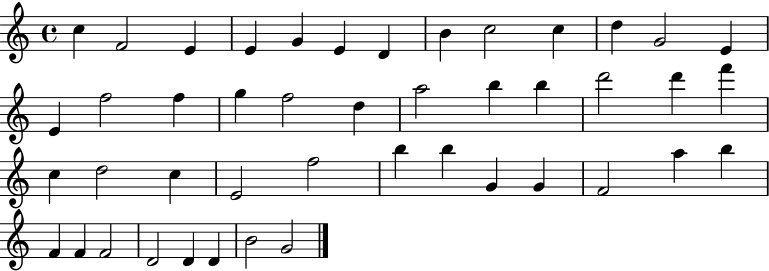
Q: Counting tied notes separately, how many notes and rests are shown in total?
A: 45